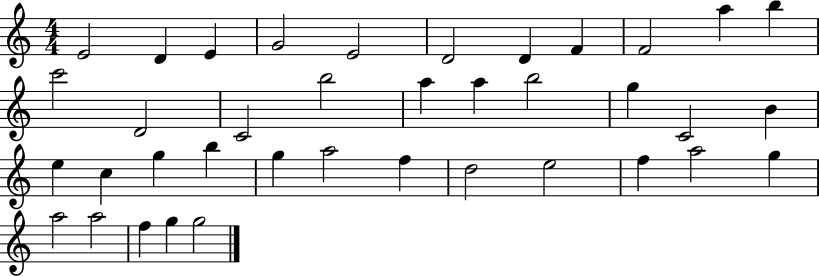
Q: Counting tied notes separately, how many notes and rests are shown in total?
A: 38